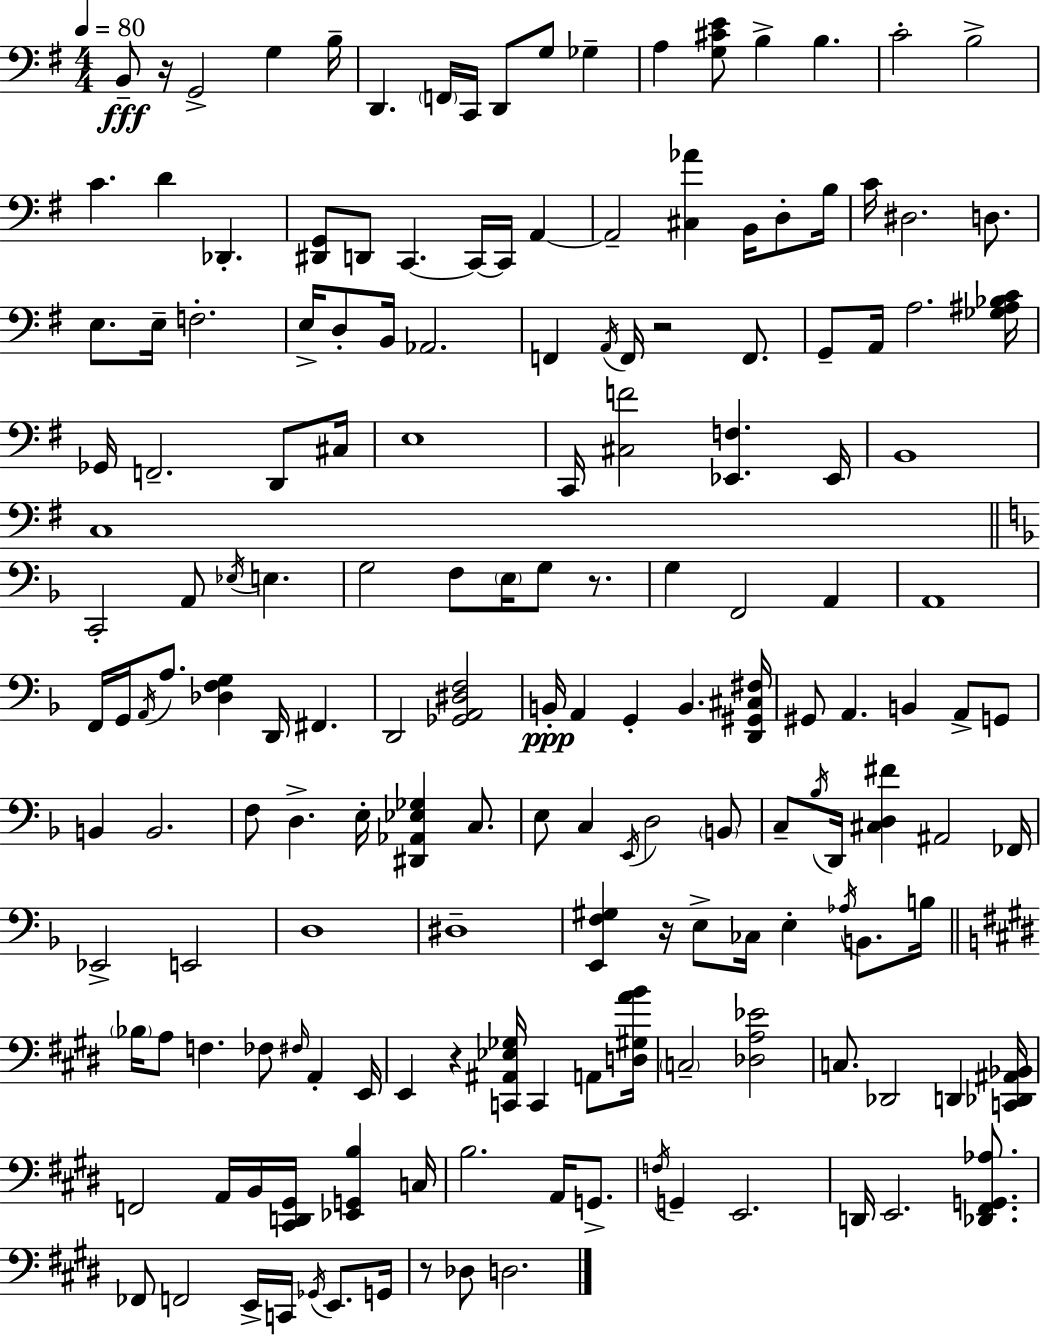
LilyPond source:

{
  \clef bass
  \numericTimeSignature
  \time 4/4
  \key e \minor
  \tempo 4 = 80
  b,8--\fff r16 g,2-> g4 b16-- | d,4. \parenthesize f,16 c,16 d,8 g8 ges4-- | a4 <g cis' e'>8 b4-> b4. | c'2-. b2-> | \break c'4. d'4 des,4.-. | <dis, g,>8 d,8 c,4.~ c,16~ c,16 a,4~ | a,2-- <cis aes'>4 b,16 d8-. b16 | c'16 dis2. d8. | \break e8. e16-- f2.-. | e16-> d8-. b,16 aes,2. | f,4 \acciaccatura { a,16 } f,16 r2 f,8. | g,8-- a,16 a2. <ges ais bes c'>16 | \break ges,16 f,2.-- d,8 cis16 | e1 | c,16 <cis f'>2 <ees, f>4. ees,16 | b,1 | \break c1 | \bar "||" \break \key d \minor c,2-. a,8 \acciaccatura { ees16 } e4. | g2 f8 \parenthesize e16 g8 r8. | g4 f,2 a,4 | a,1 | \break f,16 g,16 \acciaccatura { a,16 } a8. <des f g>4 d,16 fis,4. | d,2 <ges, a, dis f>2 | b,16-.\ppp a,4 g,4-. b,4. <d, gis, cis fis>16 | gis,8 a,4. b,4 a,8-> g,8 | \break b,4 b,2. | f8 d4.-> e16-. <dis, aes, ees ges>4 c8. | e8 c4 \acciaccatura { e,16 } d2 \parenthesize b,8 | c8-- \acciaccatura { bes16 } d,16 <cis d fis'>4 ais,2 fes,16 | \break ees,2-> e,2 | d1 | dis1-- | <e, f gis>4 r16 e8-> ces16 e4-. \acciaccatura { aes16 } b,8. b16 | \break \bar "||" \break \key e \major \parenthesize bes16 a8 f4. fes8 \grace { fis16 } a,4-. e,16 | e,4 r4 <c, ais, ees ges>16 c,4 a,8 <d gis a' b'>16 | \parenthesize c2-- <des a ees'>2 | c8. des,2 d,4 <c, des, ais, bes,>16 | \break f,2 a,16 b,16 <cis, d, gis,>16 <ees, g, b>4 c16 | b2. a,16 g,8.-> | \acciaccatura { f16 } g,4-- e,2. | d,16 e,2. <des, fis, g, aes>8. | \break fes,8 f,2 e,16-> c,16 \acciaccatura { ges,16 } e,8. g,16 | r8 des8 d2. | \bar "|."
}